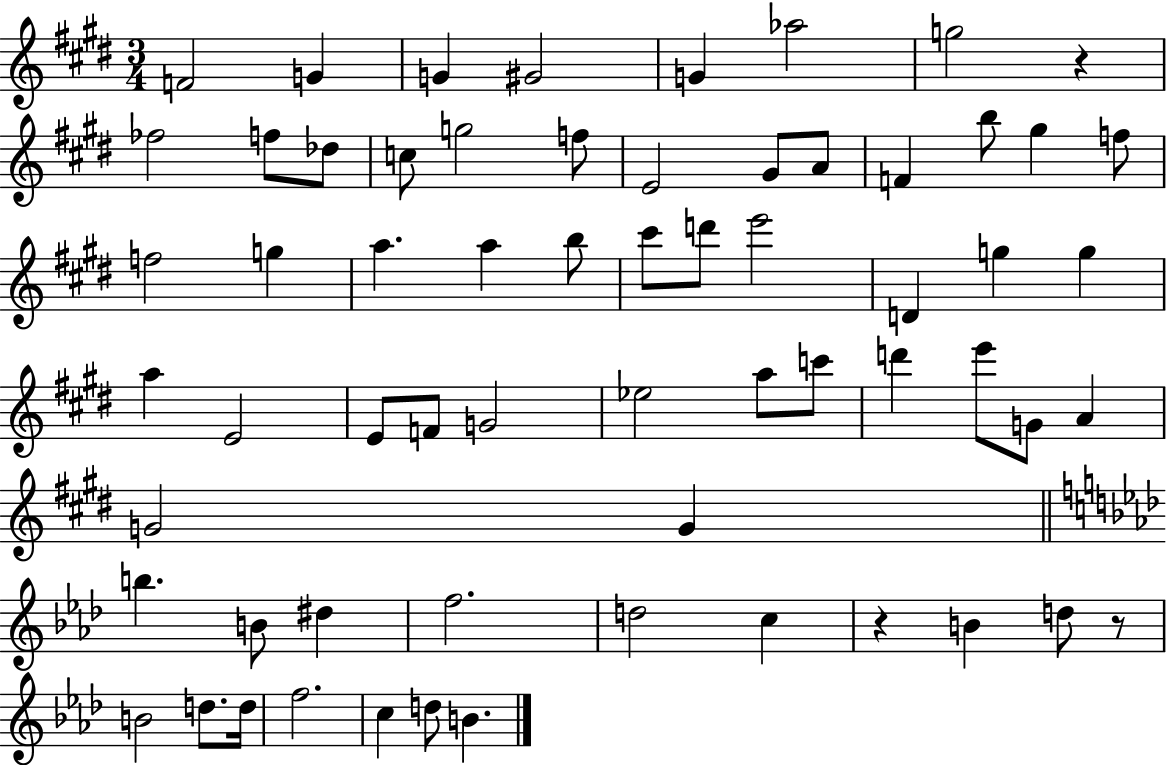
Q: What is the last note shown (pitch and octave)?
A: B4